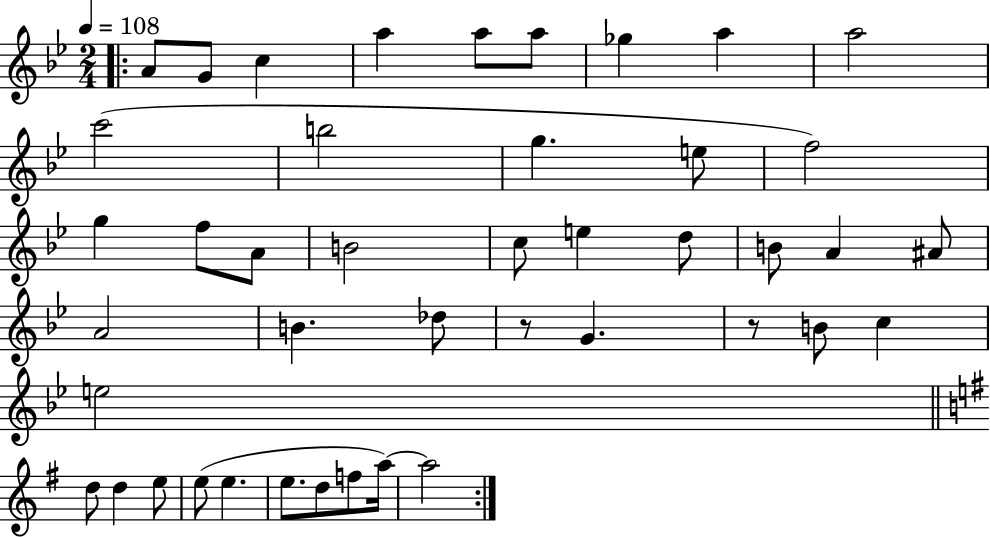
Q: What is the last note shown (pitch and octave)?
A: A5